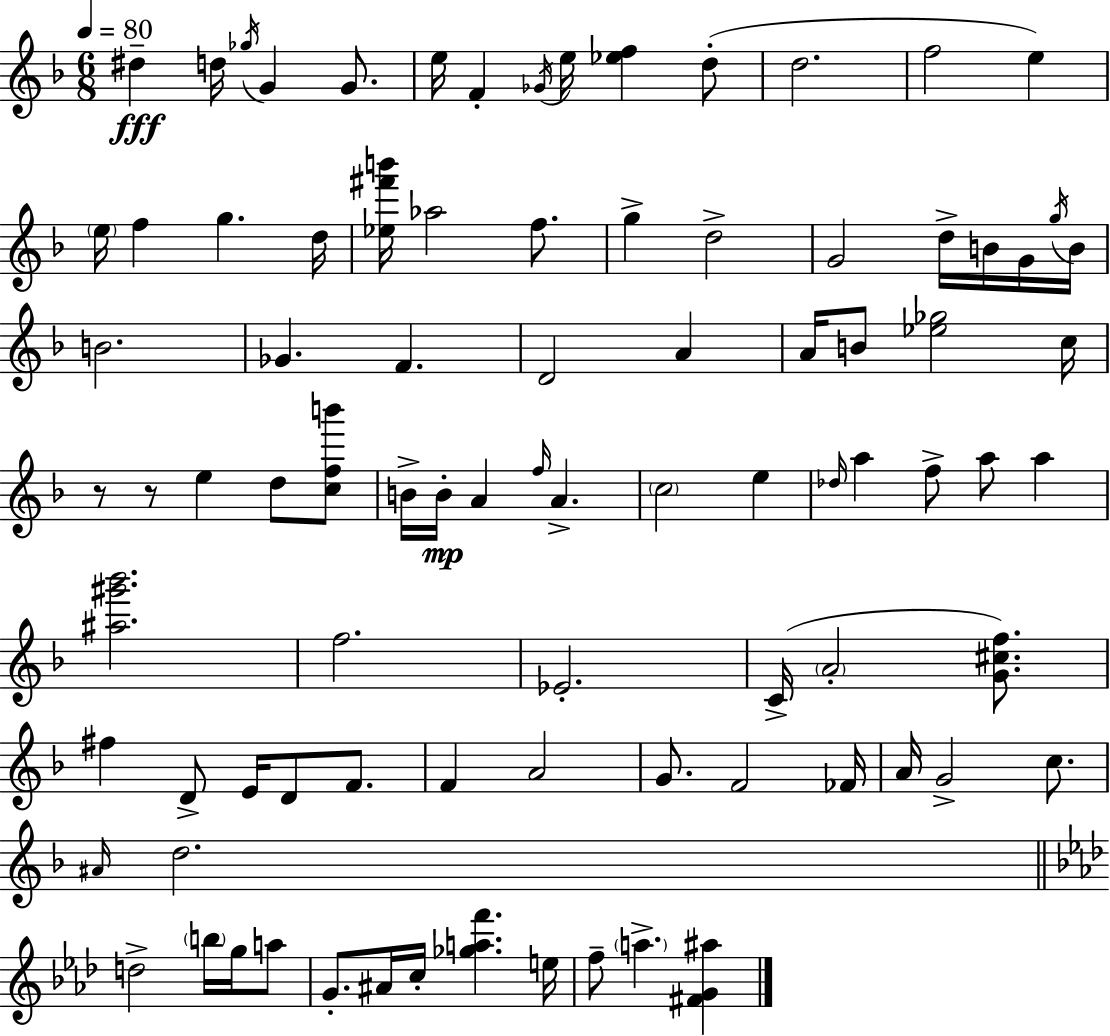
D#5/q D5/s {Gb5/s} G4/q G4/e. E5/s F4/q {Gb4/s} E5/s [Eb5,F5]/q D5/e D5/h. F5/h E5/q E5/s F5/q G5/q. D5/s [Eb5,F#6,B6]/s Ab5/h F5/e. G5/q D5/h G4/h D5/s B4/s G4/s {G5/s} B4/s B4/h. Gb4/q. F4/q. D4/h A4/q A4/s B4/e [Eb5,Gb5]/h C5/s R/e R/e E5/q D5/e [C5,F5,B6]/e B4/s B4/s A4/q {F5/s} A4/q. C5/h E5/q {Db5/s} A5/q F5/e A5/e A5/q [A#5,G#6,Bb6]/h. F5/h. Eb4/h. C4/s A4/h [G4,C#5,F5]/e. F#5/q D4/e E4/s D4/e F4/e. F4/q A4/h G4/e. F4/h Fb4/s A4/s G4/h C5/e. {A#4/s} D5/h. D5/h B5/s G5/s A5/e G4/e. A#4/s C5/s [Gb5,A5,F6]/q. E5/s F5/e A5/q. [F#4,G4,A#5]/q